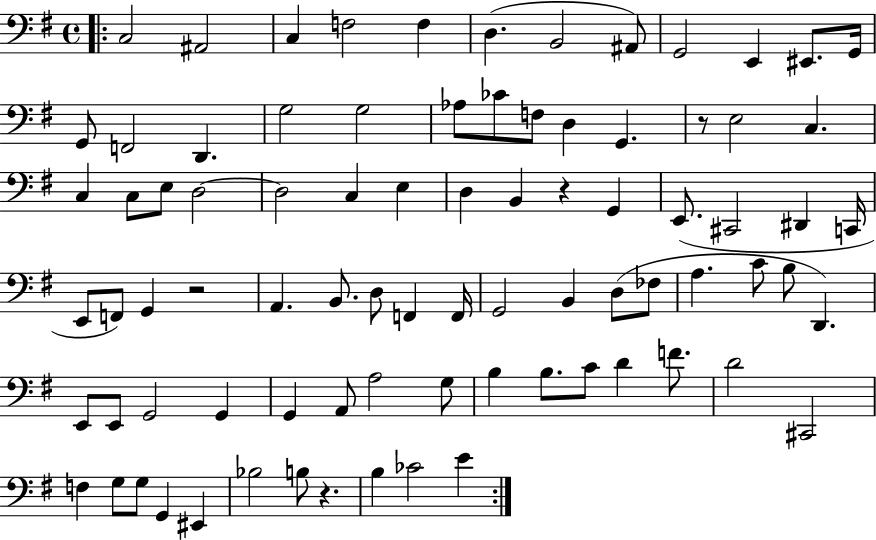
{
  \clef bass
  \time 4/4
  \defaultTimeSignature
  \key g \major
  \repeat volta 2 { \bar ".|:" c2 ais,2 | c4 f2 f4 | d4.( b,2 ais,8) | g,2 e,4 eis,8. g,16 | \break g,8 f,2 d,4. | g2 g2 | aes8 ces'8 f8 d4 g,4. | r8 e2 c4. | \break c4 c8 e8 d2~ | d2 c4 e4 | d4 b,4 r4 g,4 | e,8.( cis,2 dis,4 c,16 | \break e,8 f,8) g,4 r2 | a,4. b,8. d8 f,4 f,16 | g,2 b,4 d8( fes8 | a4. c'8 b8 d,4.) | \break e,8 e,8 g,2 g,4 | g,4 a,8 a2 g8 | b4 b8. c'8 d'4 f'8. | d'2 cis,2 | \break f4 g8 g8 g,4 eis,4 | bes2 b8 r4. | b4 ces'2 e'4 | }
}